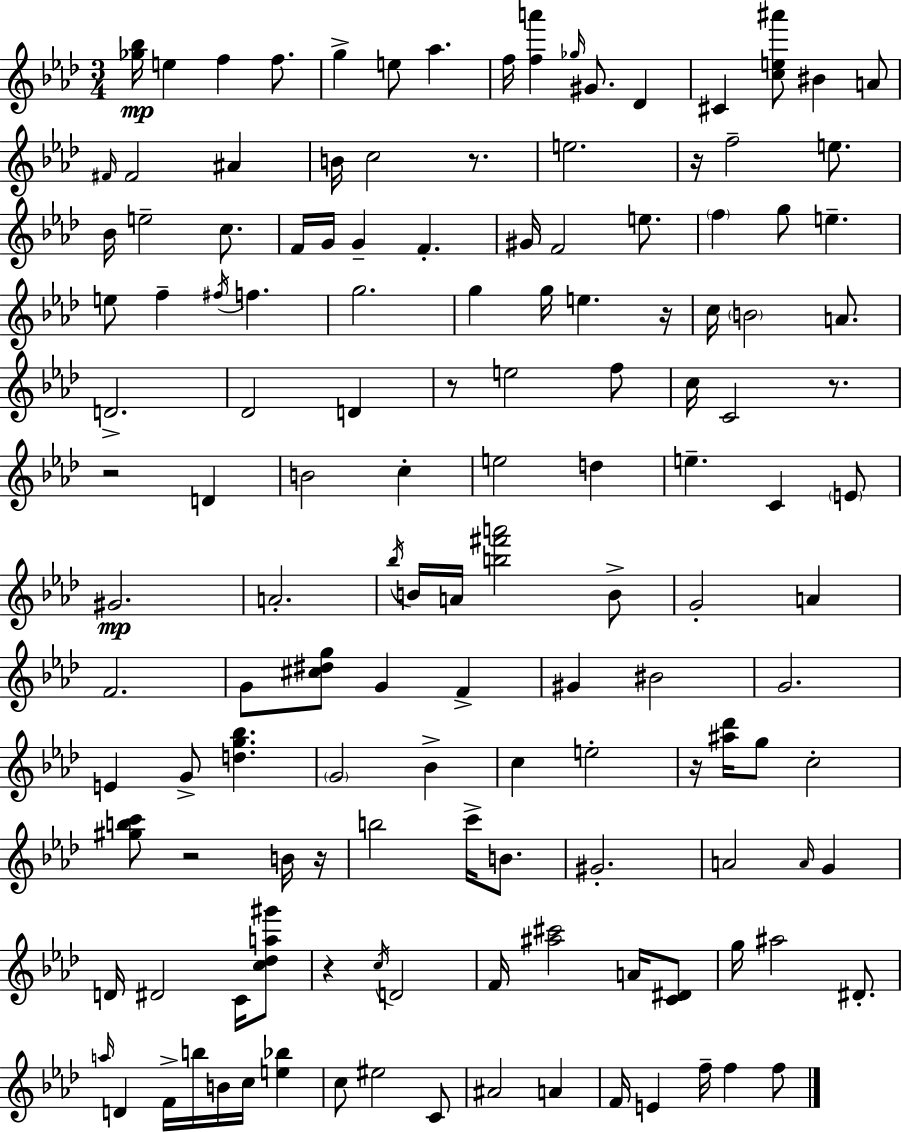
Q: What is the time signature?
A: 3/4